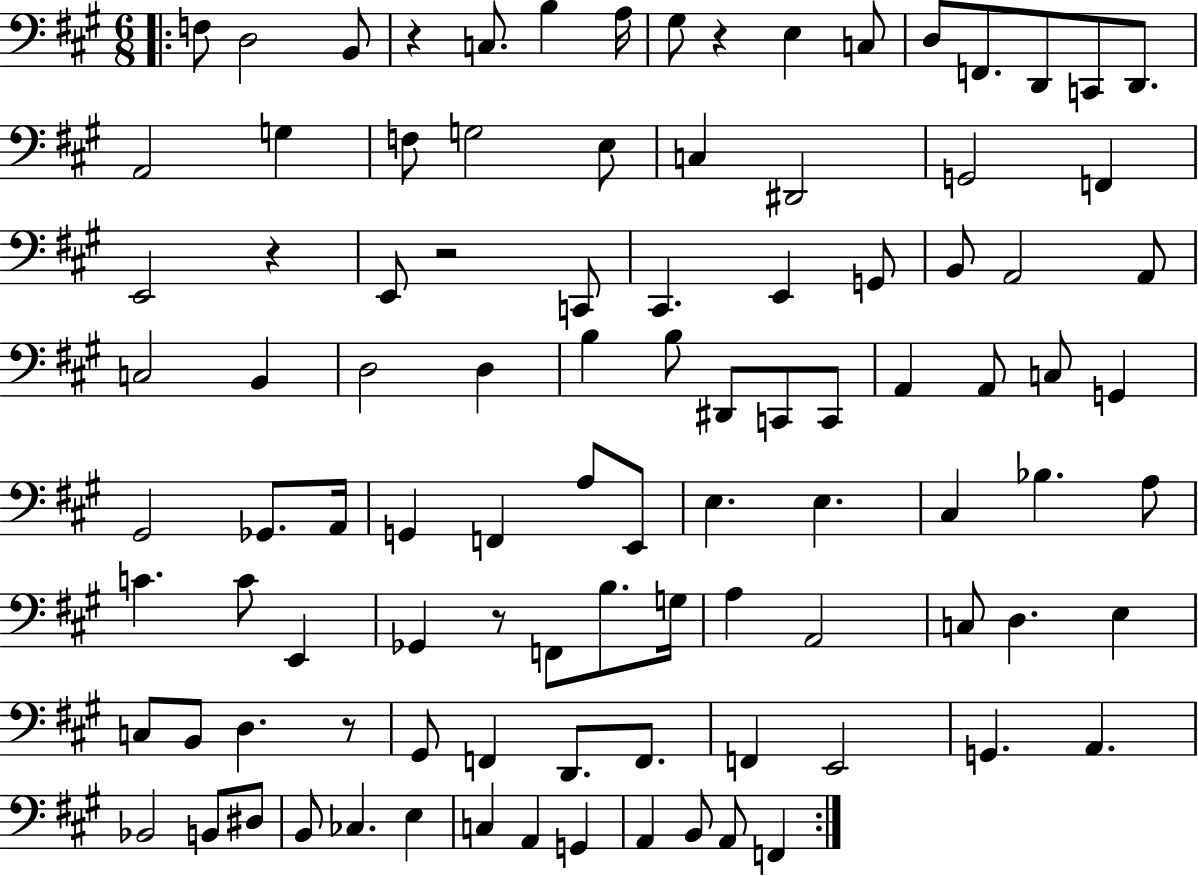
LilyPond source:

{
  \clef bass
  \numericTimeSignature
  \time 6/8
  \key a \major
  \repeat volta 2 { \bar ".|:" f8 d2 b,8 | r4 c8. b4 a16 | gis8 r4 e4 c8 | d8 f,8. d,8 c,8 d,8. | \break a,2 g4 | f8 g2 e8 | c4 dis,2 | g,2 f,4 | \break e,2 r4 | e,8 r2 c,8 | cis,4. e,4 g,8 | b,8 a,2 a,8 | \break c2 b,4 | d2 d4 | b4 b8 dis,8 c,8 c,8 | a,4 a,8 c8 g,4 | \break gis,2 ges,8. a,16 | g,4 f,4 a8 e,8 | e4. e4. | cis4 bes4. a8 | \break c'4. c'8 e,4 | ges,4 r8 f,8 b8. g16 | a4 a,2 | c8 d4. e4 | \break c8 b,8 d4. r8 | gis,8 f,4 d,8. f,8. | f,4 e,2 | g,4. a,4. | \break bes,2 b,8 dis8 | b,8 ces4. e4 | c4 a,4 g,4 | a,4 b,8 a,8 f,4 | \break }
}